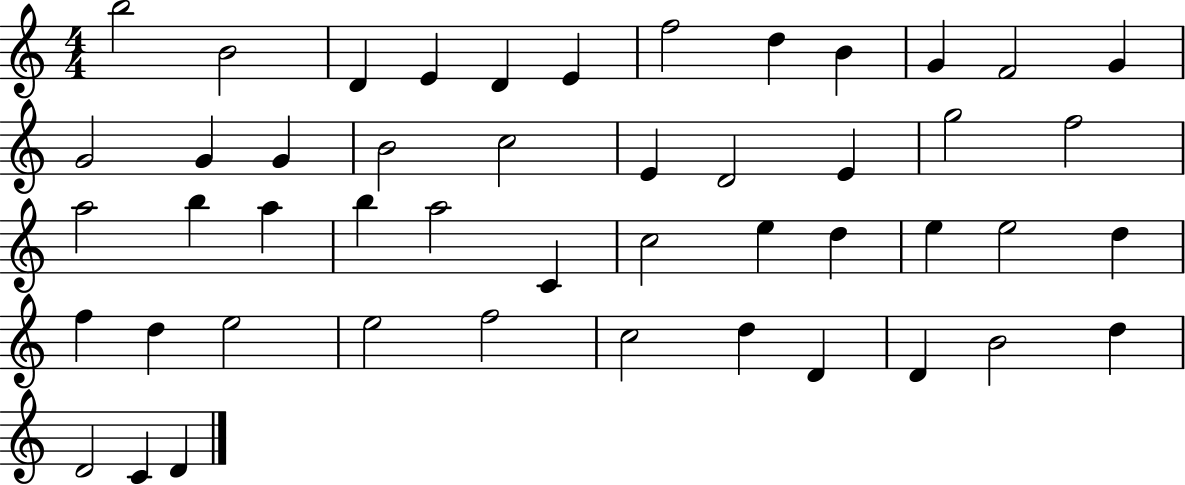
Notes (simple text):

B5/h B4/h D4/q E4/q D4/q E4/q F5/h D5/q B4/q G4/q F4/h G4/q G4/h G4/q G4/q B4/h C5/h E4/q D4/h E4/q G5/h F5/h A5/h B5/q A5/q B5/q A5/h C4/q C5/h E5/q D5/q E5/q E5/h D5/q F5/q D5/q E5/h E5/h F5/h C5/h D5/q D4/q D4/q B4/h D5/q D4/h C4/q D4/q